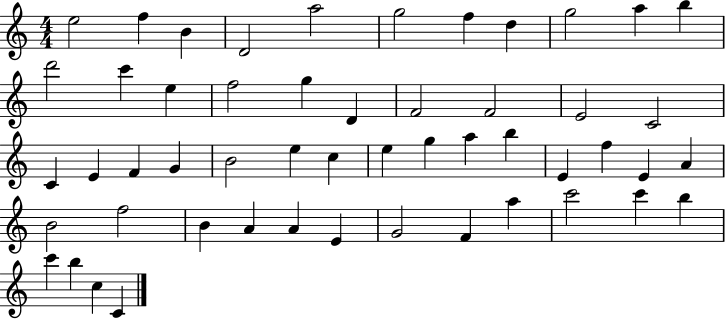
X:1
T:
M:4/4
L:1/8
K:C
e4 f2 B2 | D4 a4 | g4 f2 d2 | g4 a2 b2 |
d'4 c'2 e2 | f4 g2 D2 | F4 F4 | E4 C4 |
C2 E2 F2 G2 | B4 e2 c2 | e2 g2 a2 b2 | E2 f2 E2 A2 |
B4 f4 | B2 A2 A2 E2 | G4 F2 a2 | c'4 c'2 b2 |
c'2 b2 c2 C2 |]